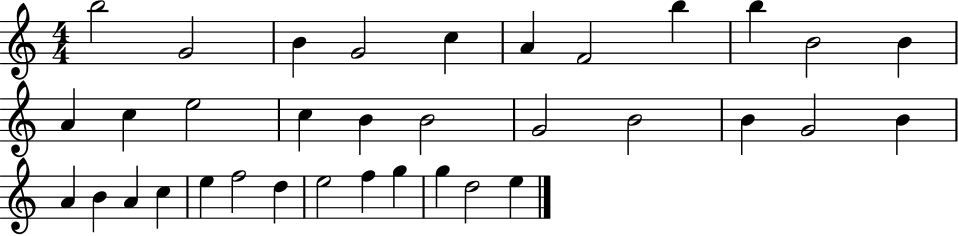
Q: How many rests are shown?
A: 0